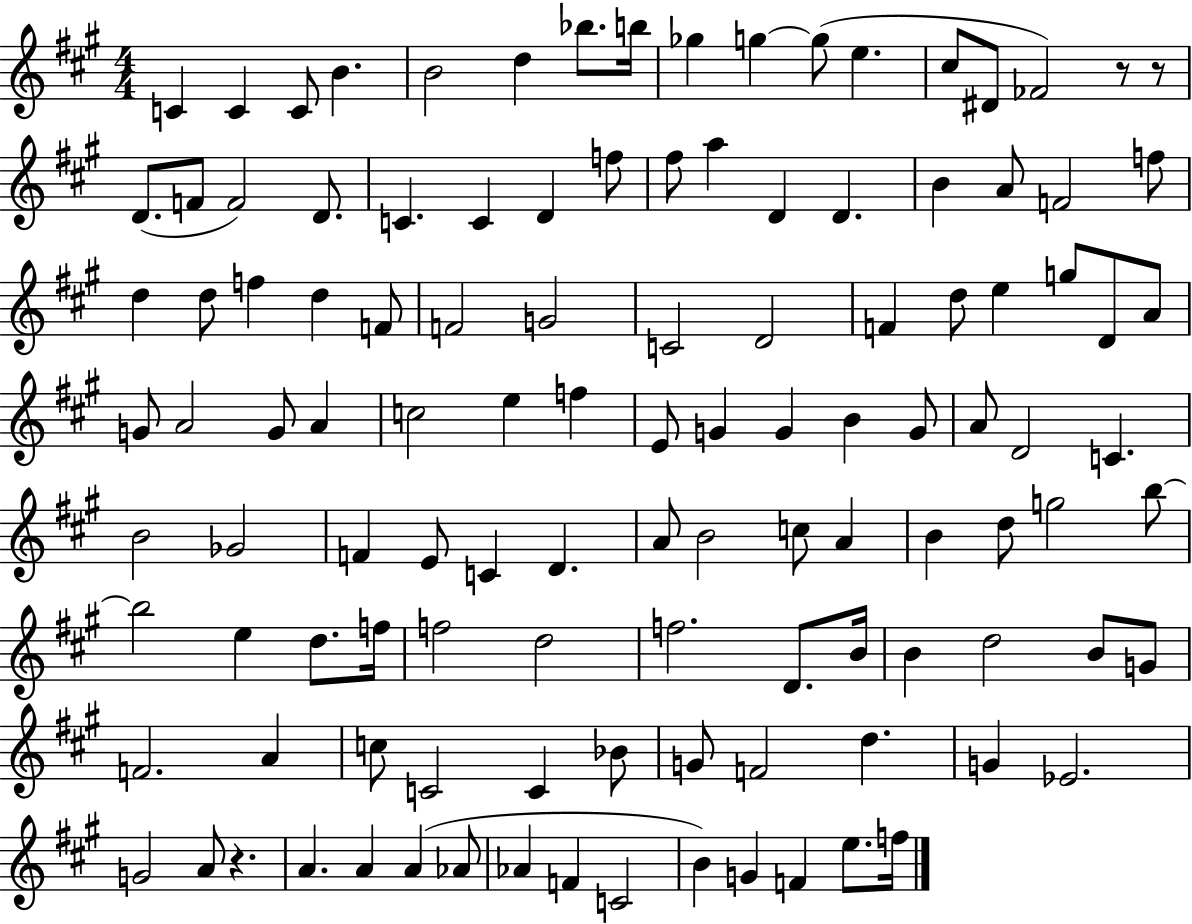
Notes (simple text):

C4/q C4/q C4/e B4/q. B4/h D5/q Bb5/e. B5/s Gb5/q G5/q G5/e E5/q. C#5/e D#4/e Fb4/h R/e R/e D4/e. F4/e F4/h D4/e. C4/q. C4/q D4/q F5/e F#5/e A5/q D4/q D4/q. B4/q A4/e F4/h F5/e D5/q D5/e F5/q D5/q F4/e F4/h G4/h C4/h D4/h F4/q D5/e E5/q G5/e D4/e A4/e G4/e A4/h G4/e A4/q C5/h E5/q F5/q E4/e G4/q G4/q B4/q G4/e A4/e D4/h C4/q. B4/h Gb4/h F4/q E4/e C4/q D4/q. A4/e B4/h C5/e A4/q B4/q D5/e G5/h B5/e B5/h E5/q D5/e. F5/s F5/h D5/h F5/h. D4/e. B4/s B4/q D5/h B4/e G4/e F4/h. A4/q C5/e C4/h C4/q Bb4/e G4/e F4/h D5/q. G4/q Eb4/h. G4/h A4/e R/q. A4/q. A4/q A4/q Ab4/e Ab4/q F4/q C4/h B4/q G4/q F4/q E5/e. F5/s